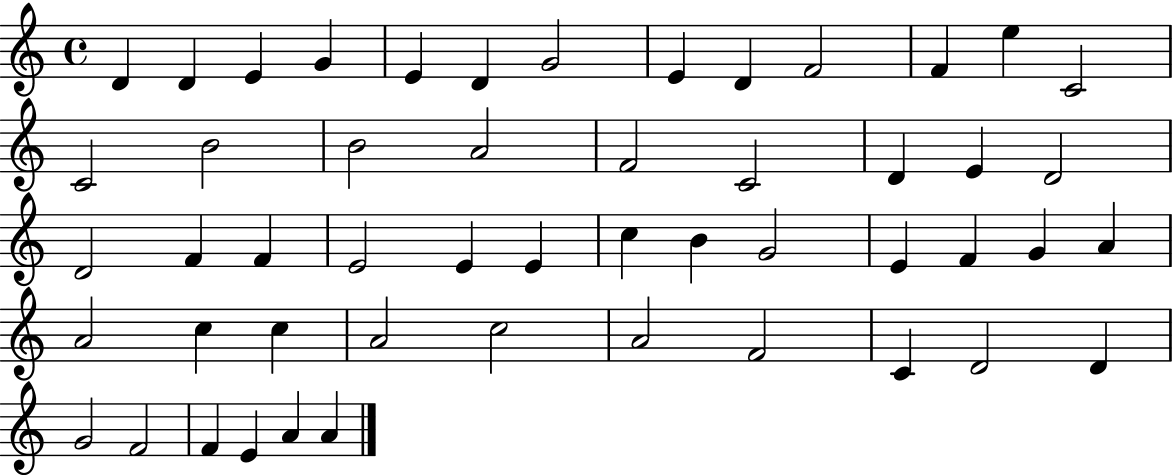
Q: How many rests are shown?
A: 0